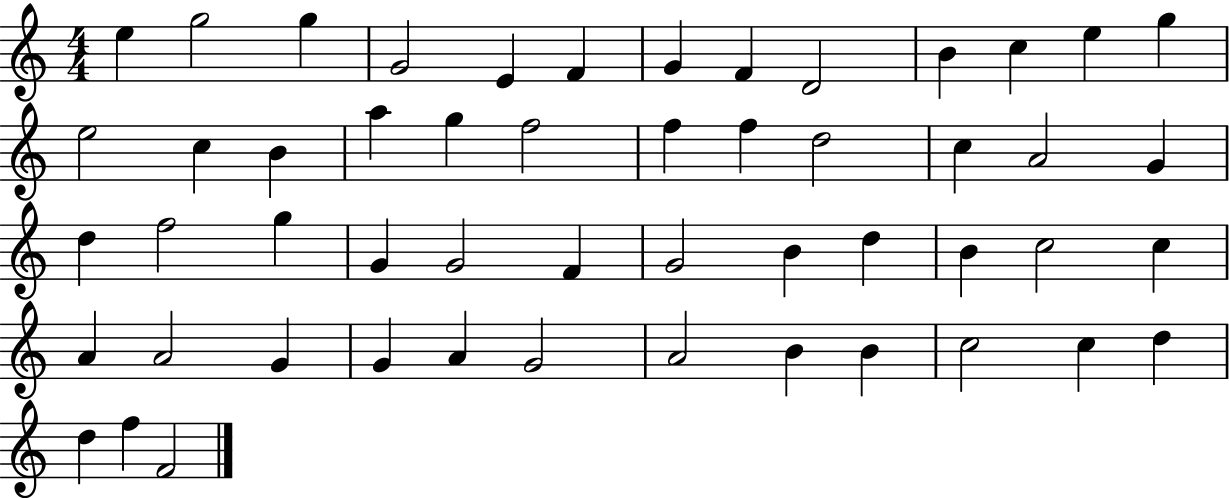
E5/q G5/h G5/q G4/h E4/q F4/q G4/q F4/q D4/h B4/q C5/q E5/q G5/q E5/h C5/q B4/q A5/q G5/q F5/h F5/q F5/q D5/h C5/q A4/h G4/q D5/q F5/h G5/q G4/q G4/h F4/q G4/h B4/q D5/q B4/q C5/h C5/q A4/q A4/h G4/q G4/q A4/q G4/h A4/h B4/q B4/q C5/h C5/q D5/q D5/q F5/q F4/h